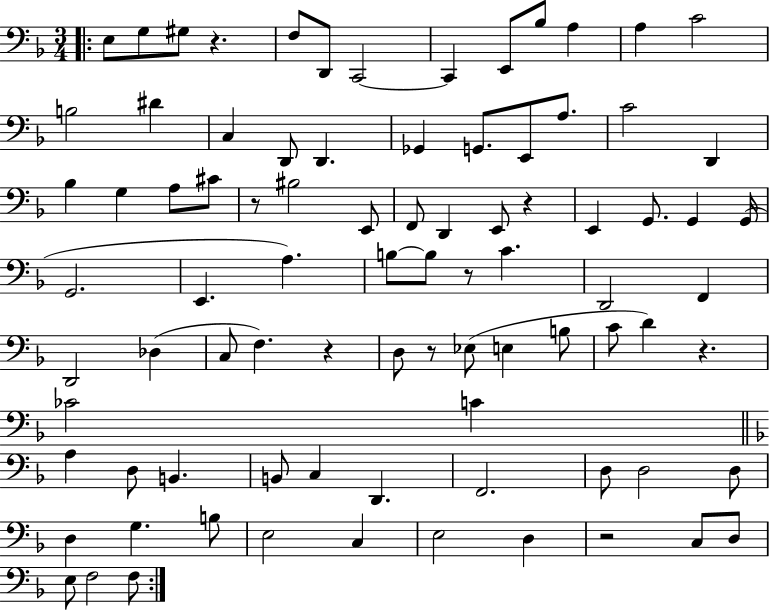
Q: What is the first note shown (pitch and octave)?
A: E3